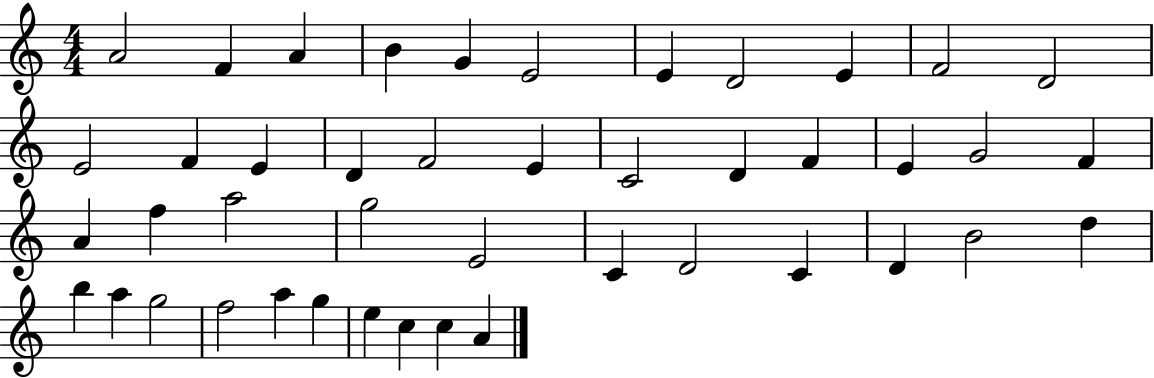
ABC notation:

X:1
T:
M:4/4
L:1/8
K:C
A4 F2 A2 | B2 G2 E4 | E2 D4 E2 | F4 D4 |
E4 F2 E2 | D2 F4 E2 | C4 D2 F2 | E2 G4 F2 |
A2 f2 a4 | g4 E4 | C2 D4 C2 | D2 B4 d2 |
b2 a2 g4 | f4 a2 g2 | e2 c2 c2 A2 |]